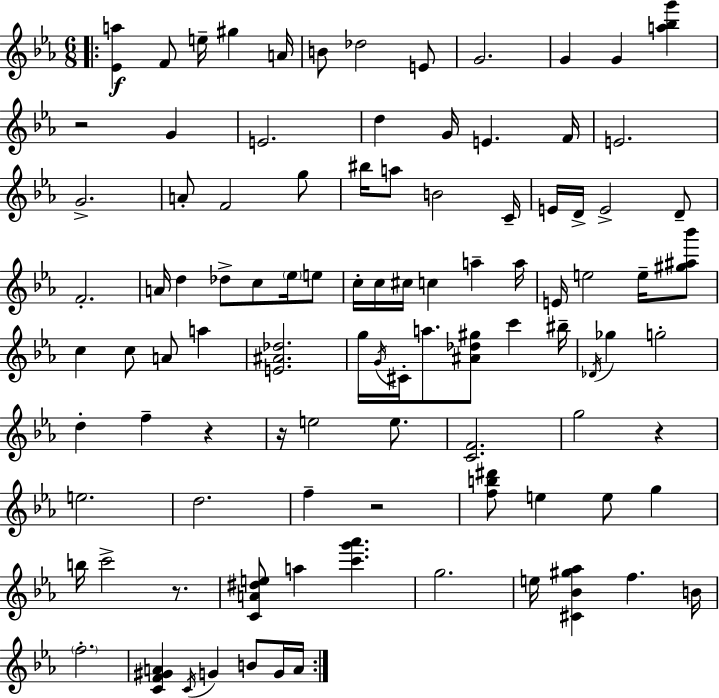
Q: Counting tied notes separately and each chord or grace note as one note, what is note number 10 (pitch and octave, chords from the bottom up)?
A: G4